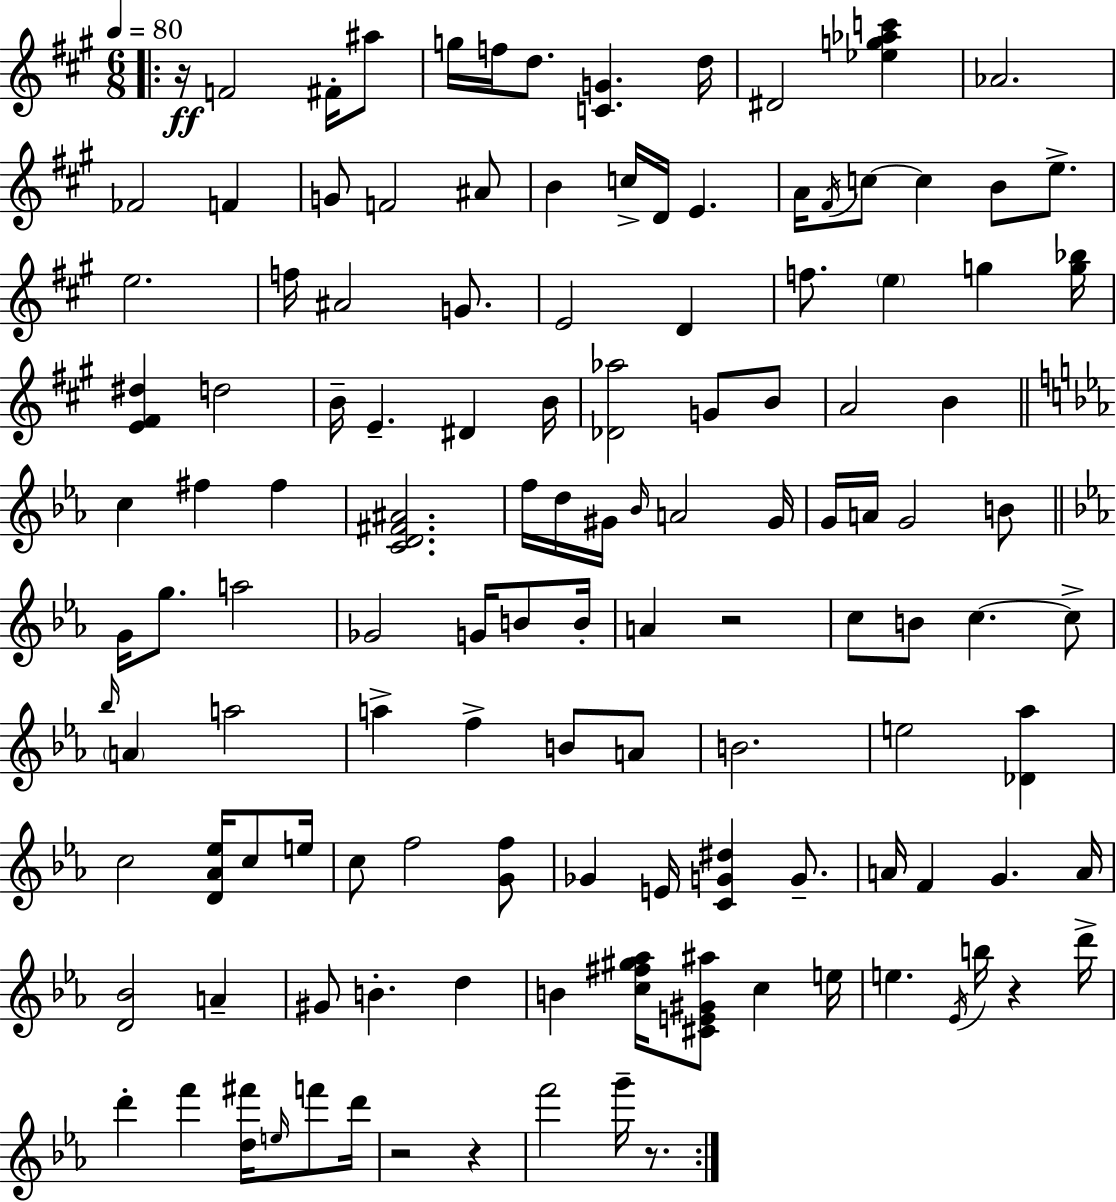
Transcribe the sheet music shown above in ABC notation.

X:1
T:
M:6/8
L:1/8
Q:1/4=80
K:A
|: !ff!z/2 =F4 .^F/2 ^a | =g/2 =f/2 d3/2 [=C=G]3 d/2 | ^D4 [_e=g_a=c']2 | _A6 |
_F4 =F2 | =G =F4 ^A | B2 !accent!=c/2 D/2 E3 | A/2 {/F/2} =c- =c2 B !accent!e3/2 |
e6 | =f/2 ^A4 =G3/2 | E4 D2 | =f3/2 e2 =g2 [=g_b]/2 |
[EF^d]2 =d4 | !tenuto!B/2 !tenuto!E3 ^D2 B/2 | [_D_a]4 =G B | A4 B2 ||
K:Cm
c2 ^f2 ^f2 | [CD^F^A]6 | f/2 d/2 ^G/2 {B/2} =A4 ^G/2 | G/2 =A/2 G4 =B ||
K:Eb
G/2 g3/2 =a4 | _G4 =G/2 =B .=B/2 | =A2 z4 | c =B c3- !accent!c |
{b/2} =A2 =a4 | !accent!=a2 !accent!f2 =B =A | =B6 | =e4 [_Da]2 |
c4 [DAe]/2 c =e/2 | c f4 [Gf] | _G2 =E/2 [C=G^d]2 !tenuto!=G3/2 | =A/2 F2 G3 =A/2 |
[DB]4 !tenuto!=A2 | ^G .=B3 d2 | =B2 [c^f^ga]/2 [^C=E^G^a] =c2 =e/2 | =e3 {/_E/2} =b/2 z2 !accent!d'/2 |
.d'2 f'2 [d^f']/2 {=e/2} =f' d'/2 | z4 z2 | f'4 !tenuto!g'/2 z3/2 :|